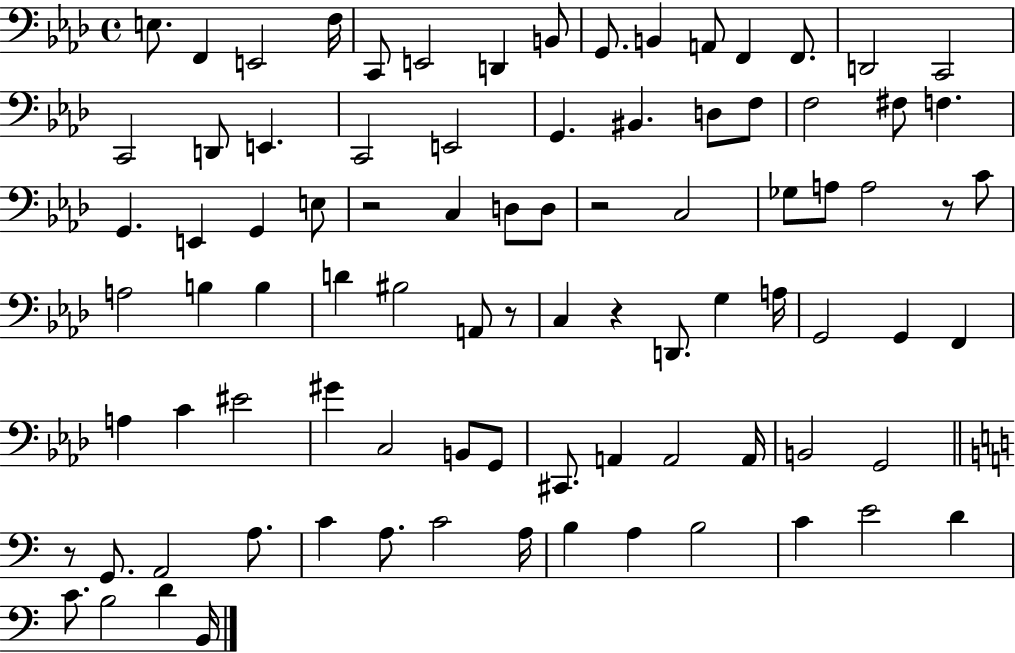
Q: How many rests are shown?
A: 6